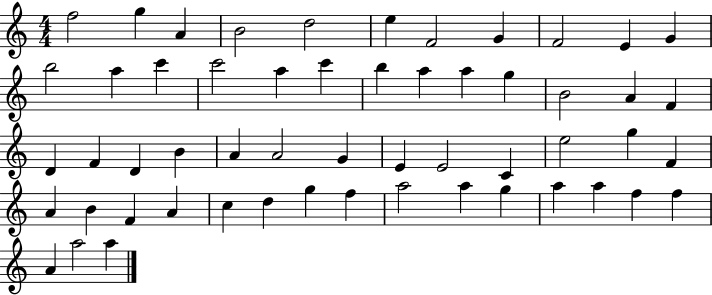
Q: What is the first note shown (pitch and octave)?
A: F5